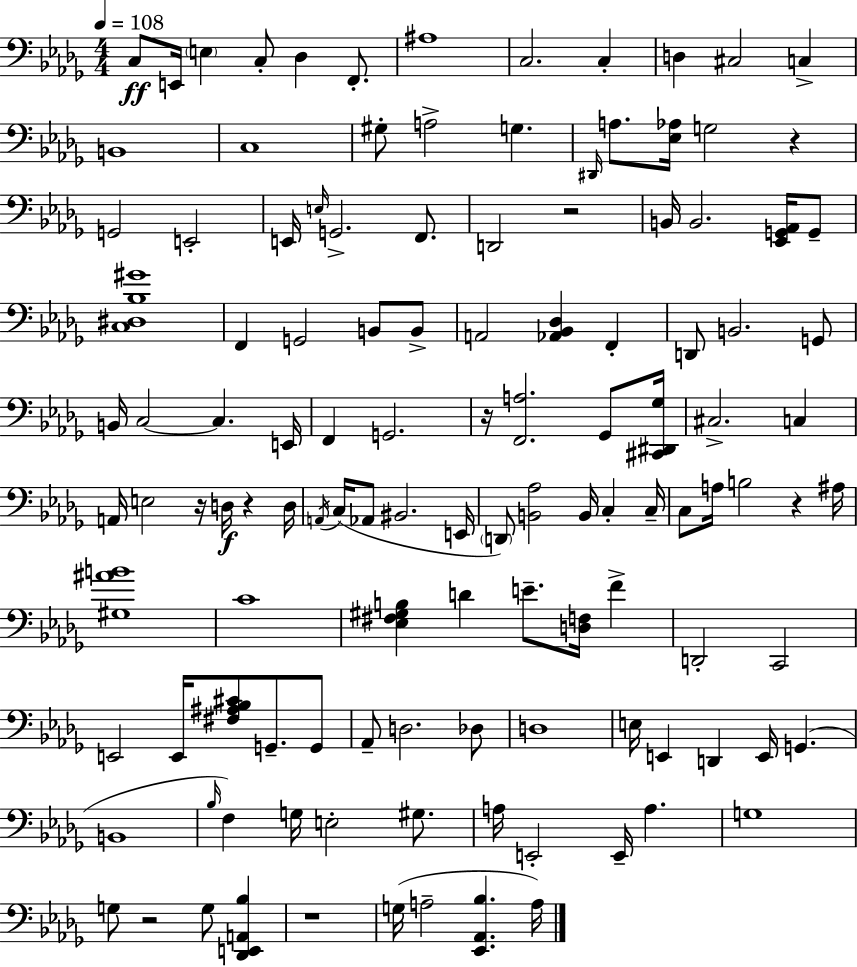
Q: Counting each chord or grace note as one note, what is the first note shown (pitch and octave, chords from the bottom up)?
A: C3